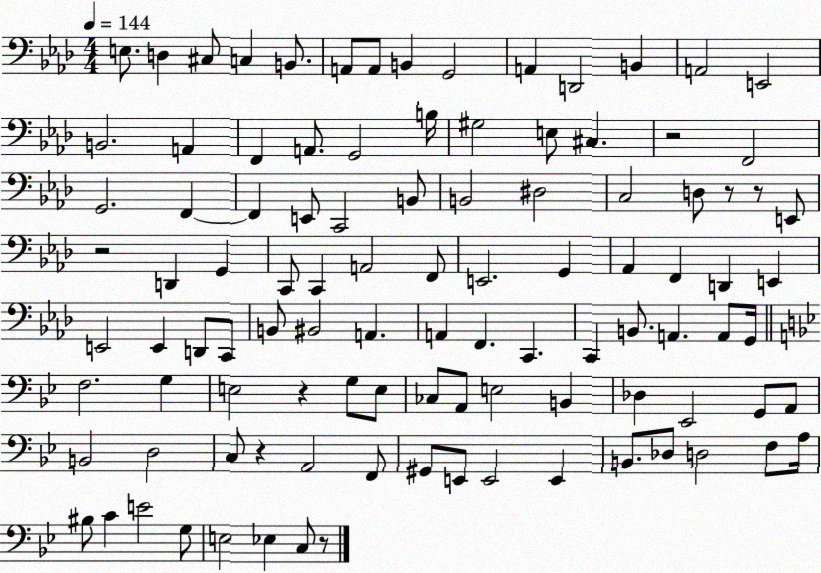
X:1
T:
M:4/4
L:1/8
Q:1/4=144
K:Ab clef=bass
=E,3/2 =D,2 ^C, =C,2 =B,,3/2 | =A,, =A,, =B,,2 G,,4 | =A,,2 =D,,4 =B,,2 | =A,,4 =E,,4 |
=B,,6 =A,,2 | F,,2 =A,,3/2 G,,4 =B,/2 | ^G,4 =E, ^C,3 | z4 F,,4 |
G,,6 F,,2- | F,,2 =E,, C,,4 =B,, | =B,,4 ^D,4 | C,4 =D, z z =E,, |
z4 =D,,2 G,,2 | C,, C,,2 =A,,4 F,, | =E,,6 G,,2 | A,,2 F,,2 =D,,2 =E,,2 |
=E,,4 =E,,2 =D,, C,, | =B,, ^B,,4 =A,,3 | =A,,2 F,,3 C,,3 | C,,2 =B,,3/2 =A,,3 =A,, G,,/2 ||
K:Bb clef=bass
F,6 G,2 | =E,4 z2 G, =E, | _C, A,, =E,4 =B,,2 | _D,2 E,,4 G,, A,, |
=B,,4 D,4 | C, z2 A,,4 F,, | ^G,, =E,, =E,,4 =E,,2 | =B,,3/2 _D, =D,4 F, A,/2 |
^B, C2 =E4 G, | =E,4 _E,2 C, z |]